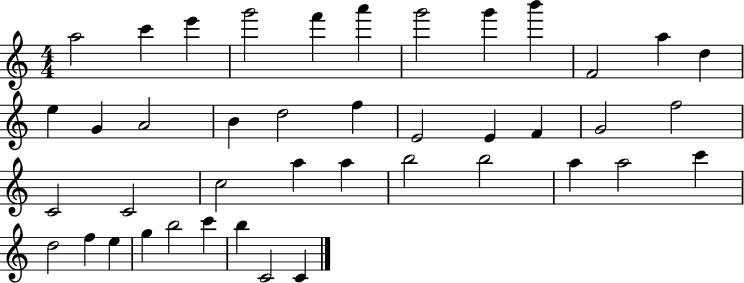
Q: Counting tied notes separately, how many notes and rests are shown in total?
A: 42